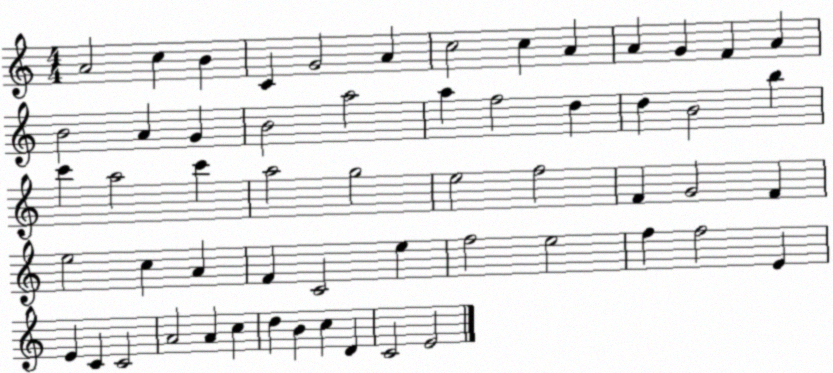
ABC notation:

X:1
T:
M:4/4
L:1/8
K:C
A4 c2 B2 | C2 G4 A2 | c4 c2 A2 | A2 G2 F2 A2 |
B4 A2 G2 | B4 a4 | a2 f4 d2 | d2 B4 b2 |
c'2 a4 c'2 | a4 g4 | e4 f4 | F2 G4 F2 |
e4 c2 A2 | F2 C4 e2 | f4 e4 | f2 f4 E2 |
E2 C2 C4 | A4 A2 c2 | d2 B2 c2 D2 | C4 E4 |]